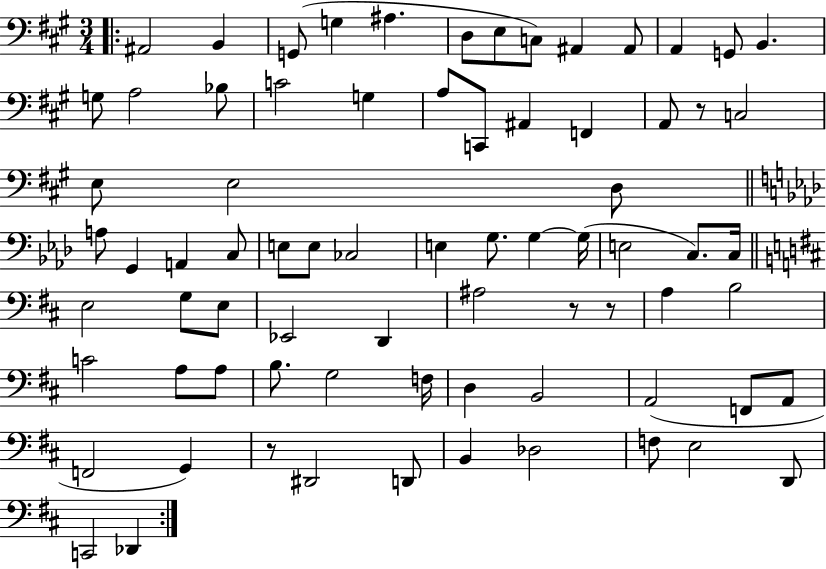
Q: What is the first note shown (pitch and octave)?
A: A#2